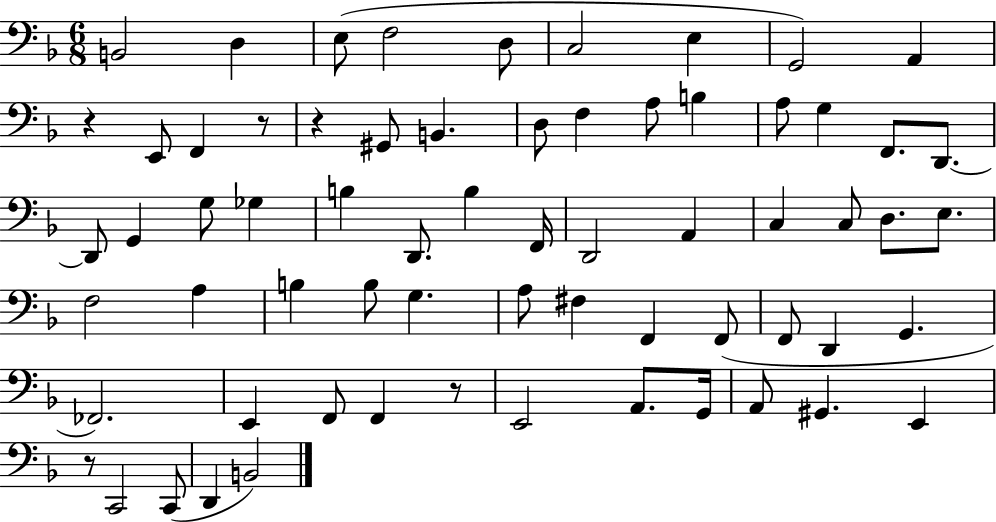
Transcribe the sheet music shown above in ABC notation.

X:1
T:
M:6/8
L:1/8
K:F clef=bass
=B,,4 D,2 | (E, F,4 D, | C,4 E,2 | G,,4) A,,2 |
z2 E,, F,,2 z | z2 ^G,, =B,,3 | D, F,2 A, =B,2 | A, G,2 F,,3/2 D,,3/2- |
D,, G,,2 G, _G,2 | =B,2 D,,3/2 =B,2 F,,/2 | D,,4 A,,2 | C,2 C, D,3/2 E,3/2 |
F,4 A,2 | =B,2 =B, G,3 | A, ^F,2 =F,,2 (=F,, | F,, D,,2 G,,3 |
_F,,6) | E,,2 F,, F,,2 z | E,,4 A,,3/2 G,,/2 | A,, ^G,,3 E,,2 |
z C,,4 (C,, | D,,2 =B,,4) |]